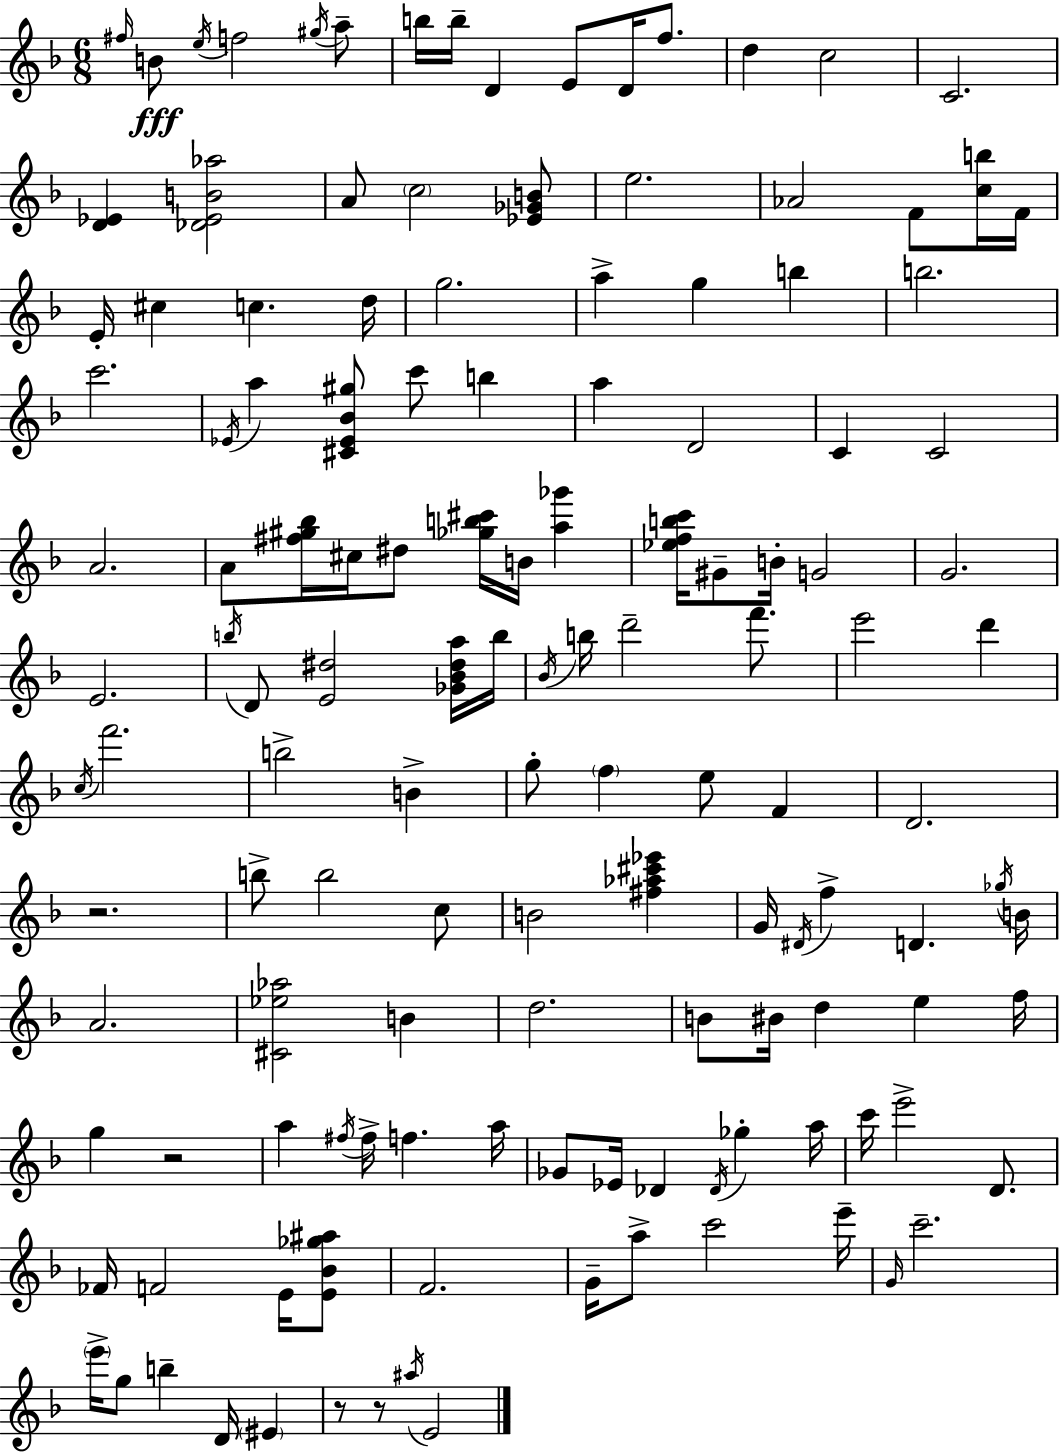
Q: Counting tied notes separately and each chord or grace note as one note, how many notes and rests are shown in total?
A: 135